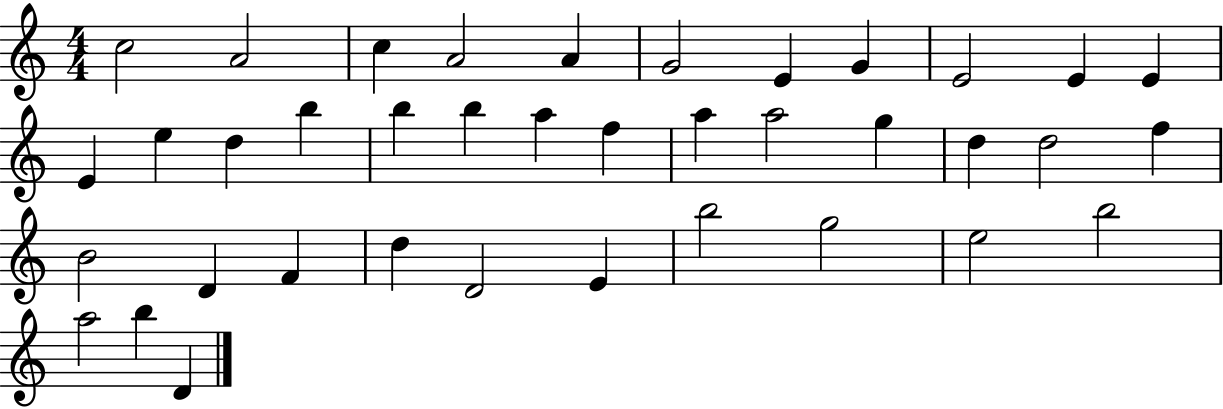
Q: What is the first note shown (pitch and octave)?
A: C5